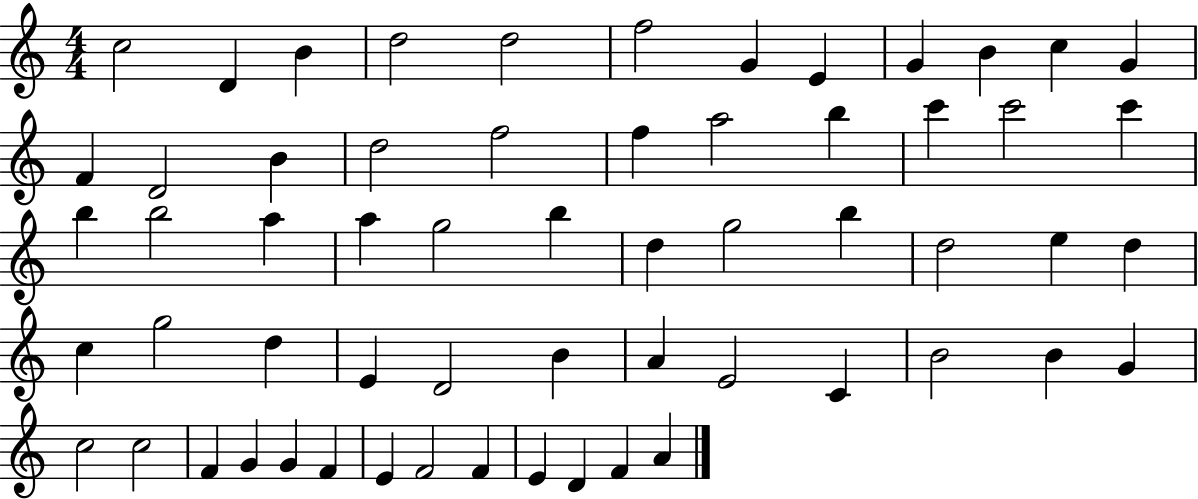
X:1
T:
M:4/4
L:1/8
K:C
c4 D2 B2 | d4 d4 | f4 G2 E2 | G2 B2 c2 G2 |
F2 D4 B2 | d4 f4 | f2 a4 b2 | c'2 c'4 c'2 |
b2 b4 a2 | a2 g4 b2 | d2 g4 b2 | d4 e2 d2 |
c2 g4 d2 | E2 D4 B2 | A2 E4 C2 | B4 B2 G2 |
c4 c4 | F2 G2 G2 F2 | E2 F4 F2 | E2 D2 F2 A2 |]